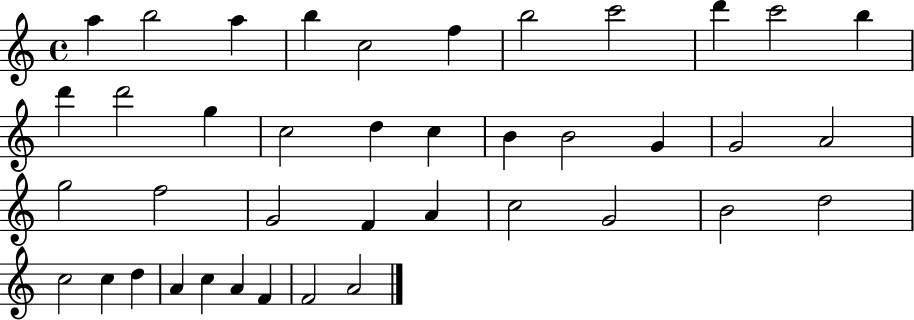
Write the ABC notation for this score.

X:1
T:
M:C
L:1/8
K:C
a2 b4 a2 | b2 c4 f2 | b4 c'4 | d'2 c'4 b2 |
d'2 d'4 g2 | c4 d2 c2 | B2 B4 G2 | G4 A4 |
g4 f4 | G4 F2 A2 | c4 G4 | B4 d4 |
c4 c2 d2 | A2 c2 A2 F2 | F4 A4 |]